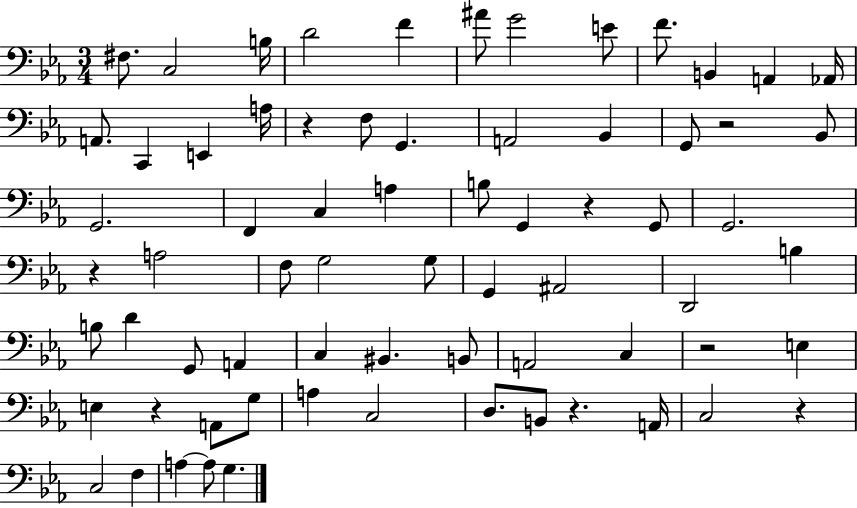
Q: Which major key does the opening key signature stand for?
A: Eb major